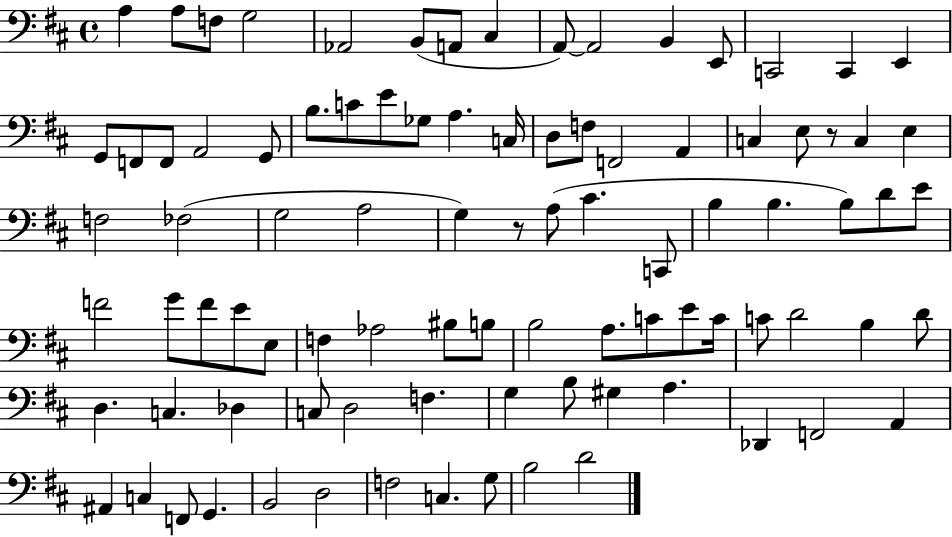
A3/q A3/e F3/e G3/h Ab2/h B2/e A2/e C#3/q A2/e A2/h B2/q E2/e C2/h C2/q E2/q G2/e F2/e F2/e A2/h G2/e B3/e. C4/e E4/e Gb3/e A3/q. C3/s D3/e F3/e F2/h A2/q C3/q E3/e R/e C3/q E3/q F3/h Fb3/h G3/h A3/h G3/q R/e A3/e C#4/q. C2/e B3/q B3/q. B3/e D4/e E4/e F4/h G4/e F4/e E4/e E3/e F3/q Ab3/h B#3/e B3/e B3/h A3/e. C4/e E4/e C4/s C4/e D4/h B3/q D4/e D3/q. C3/q. Db3/q C3/e D3/h F3/q. G3/q B3/e G#3/q A3/q. Db2/q F2/h A2/q A#2/q C3/q F2/e G2/q. B2/h D3/h F3/h C3/q. G3/e B3/h D4/h